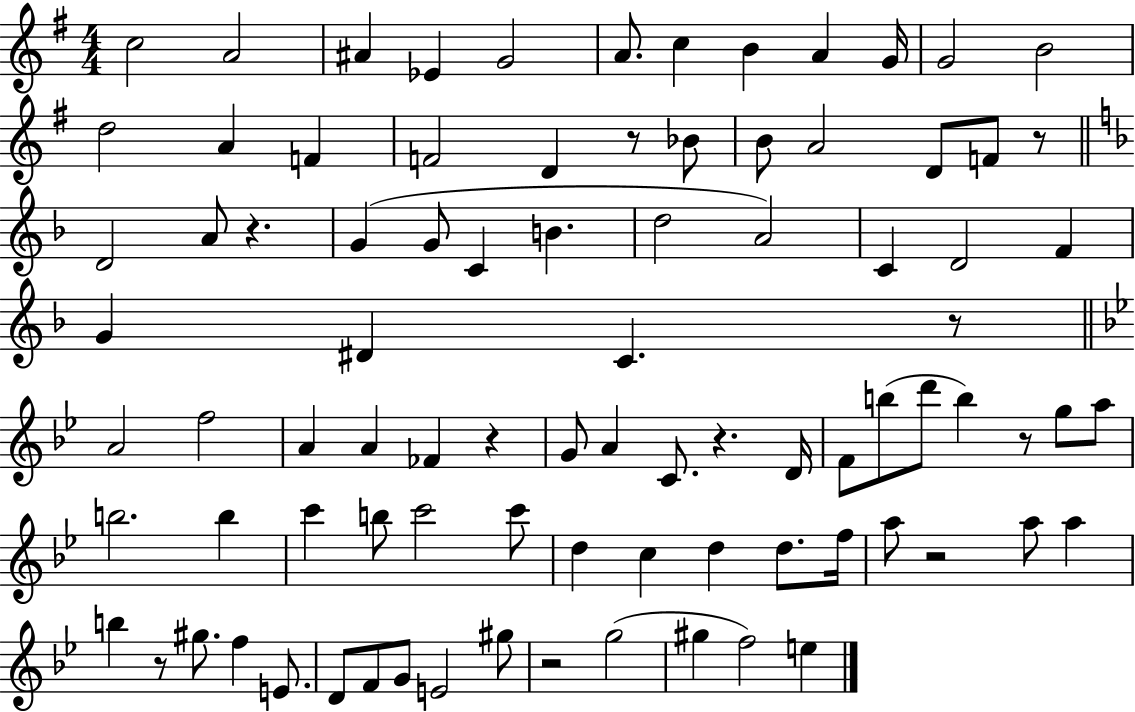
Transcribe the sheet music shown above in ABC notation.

X:1
T:
M:4/4
L:1/8
K:G
c4 A4 | ^A2 _E2 G4 | A3/2 c2 B2 A2 G/2 | G4 B4 |
d4 A2 =F2 | =F4 D2 z _B | B A4 D =F z ||
K:Dm
D4 A z3 | (G2 G C2 =B3 | d4 A4) | C2 D4 F2 |
G2 ^D2 C3 z ||
K:Bb
A4 f4 | A2 A2 _F2 z2 | G A2 C3/2 z3 D/2 | F (=b d' =b2) z g a |
=b6 =b2 | c'2 =b c'4 c' | d2 c2 d2 d3/2 f/2 | a z4 a a2 |
=b2 z ^g3/2 f2 =E3/2 | D F G =E4 ^g | z4 (g4 | ^g2 f4) =e2 |]